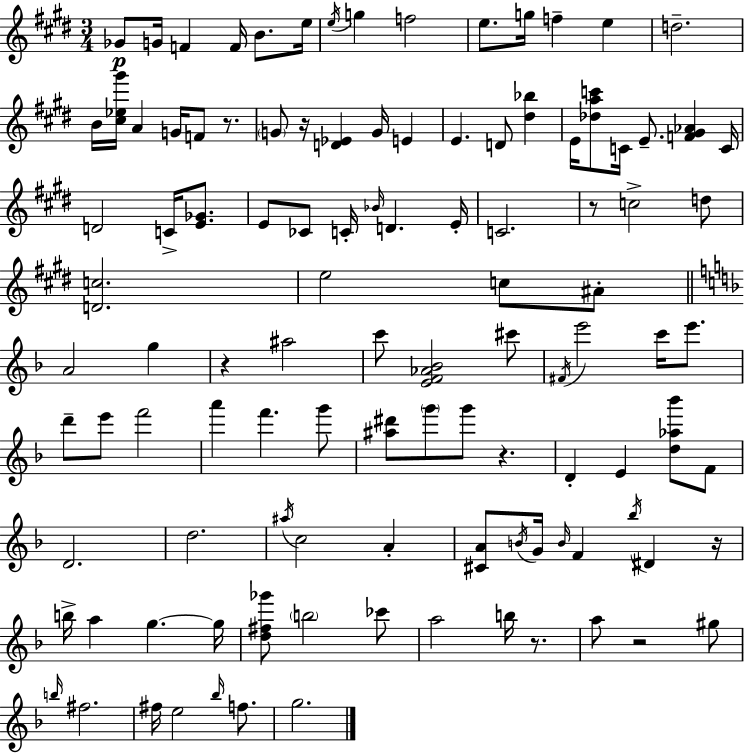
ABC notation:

X:1
T:
M:3/4
L:1/8
K:E
!p!_G =G/2 =F2 =F/2 B3/2 e/2 | {/e/2} =g2 =f4 | e3/2 =g/2 !tenuto!=f2 e2 | !tenuto!=d6 |
B/2 [c_eg']/2 A2 =G/2 =F z3/2 | =G z/2 [=D_E]2 =G/2 =E2 | E3 =D [^d_b]2 | E/2 [_da=c'] =C/2 !tenuto!E3/2 [=FG_A]2 =C/2 |
=D4 !accent!=C/2 [E_G]3/2 | E _C .=C/2 {_B/2} =D3 .E/2 | =C6 | z !accent!=c4 =d |
[=D=c]6 | e4 =c .^A ||
K:F
A4 g2 | z2 ^a4 | c' [EF_AB]4 ^c' | {/^F/2} e'4 c'/2 e'3/2 |
!tenuto!d' e' f'4 | a'2 f'3 g' | [^a^d'] g' g' z3 | .D2 E2 [d_ab'] F |
D6 | d6 | {/^a/2} c4 .=A2 | [^CA] {/=B/2} G/2 {=B/2} F2 {/_b/2} ^D2 z/2 |
!accent!=b/2 a2 g3- g/2 | [d^f_g'] =b4 _c' | a4 =b/2 z3/2 | a z4 ^g |
{=b/2} ^f6 | ^f/2 e4 {b/2} =f3/2 | g6 |]